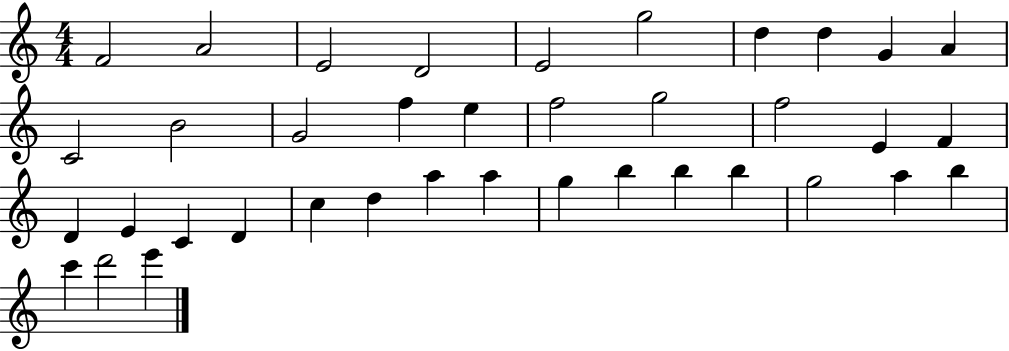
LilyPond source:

{
  \clef treble
  \numericTimeSignature
  \time 4/4
  \key c \major
  f'2 a'2 | e'2 d'2 | e'2 g''2 | d''4 d''4 g'4 a'4 | \break c'2 b'2 | g'2 f''4 e''4 | f''2 g''2 | f''2 e'4 f'4 | \break d'4 e'4 c'4 d'4 | c''4 d''4 a''4 a''4 | g''4 b''4 b''4 b''4 | g''2 a''4 b''4 | \break c'''4 d'''2 e'''4 | \bar "|."
}